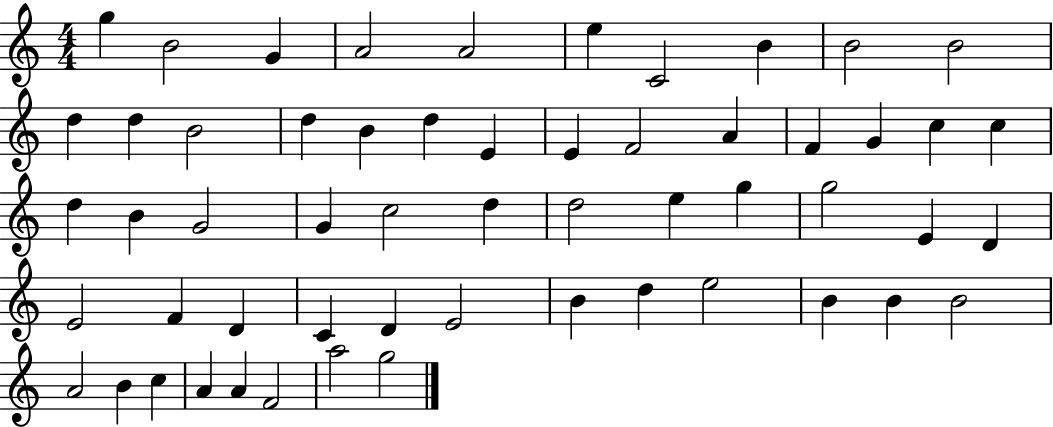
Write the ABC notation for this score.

X:1
T:
M:4/4
L:1/8
K:C
g2 B4 G2 | A4 A4 | e2 C4 B2 | B4 B4 |
d2 d2 B4 | d2 B2 d2 E2 | E2 F4 A2 | F2 G2 c2 c2 |
d2 B2 G4 | G2 c4 d2 | d4 e2 g2 | g4 E2 D2 |
E4 F2 D2 | C2 D2 E4 | B2 d2 e4 | B2 B2 B4 |
A4 B2 c2 | A2 A2 F4 | a4 g4 |]